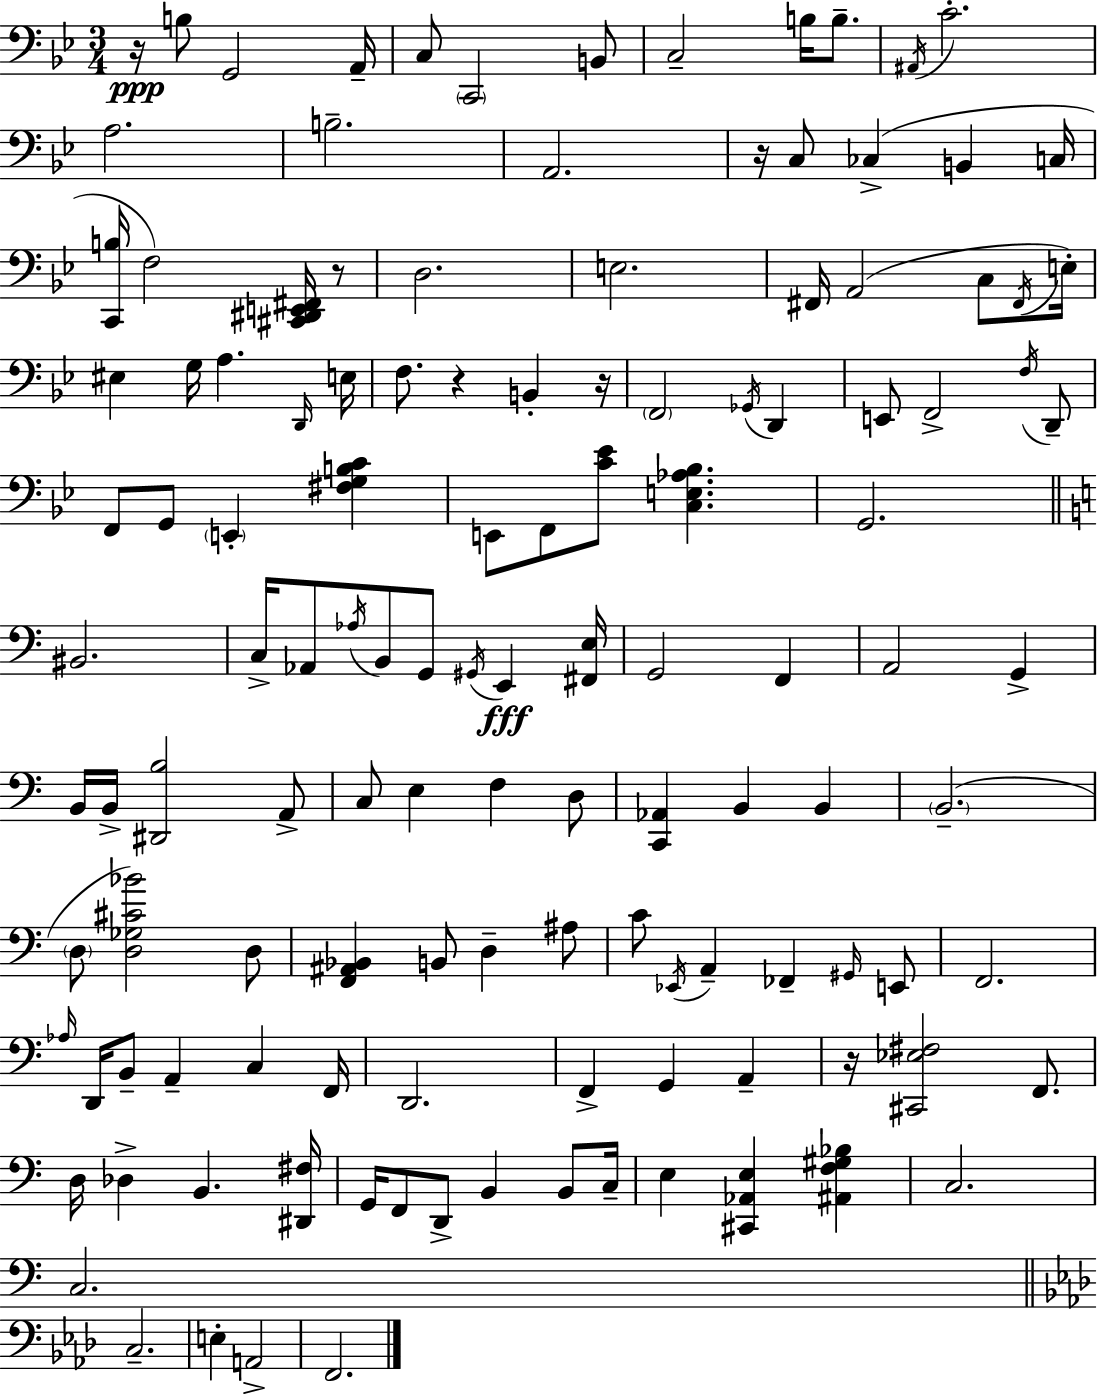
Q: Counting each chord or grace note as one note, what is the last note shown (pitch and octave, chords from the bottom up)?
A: F2